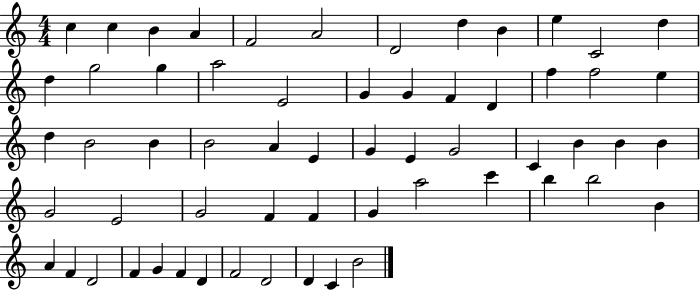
C5/q C5/q B4/q A4/q F4/h A4/h D4/h D5/q B4/q E5/q C4/h D5/q D5/q G5/h G5/q A5/h E4/h G4/q G4/q F4/q D4/q F5/q F5/h E5/q D5/q B4/h B4/q B4/h A4/q E4/q G4/q E4/q G4/h C4/q B4/q B4/q B4/q G4/h E4/h G4/h F4/q F4/q G4/q A5/h C6/q B5/q B5/h B4/q A4/q F4/q D4/h F4/q G4/q F4/q D4/q F4/h D4/h D4/q C4/q B4/h